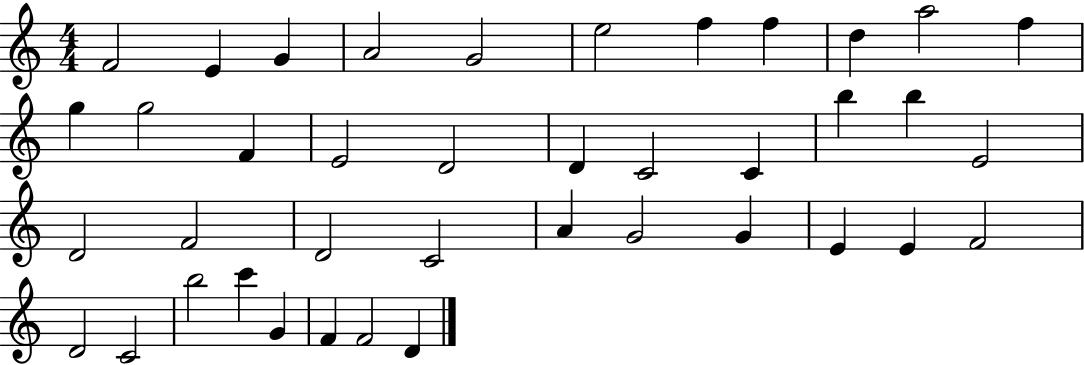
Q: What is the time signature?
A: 4/4